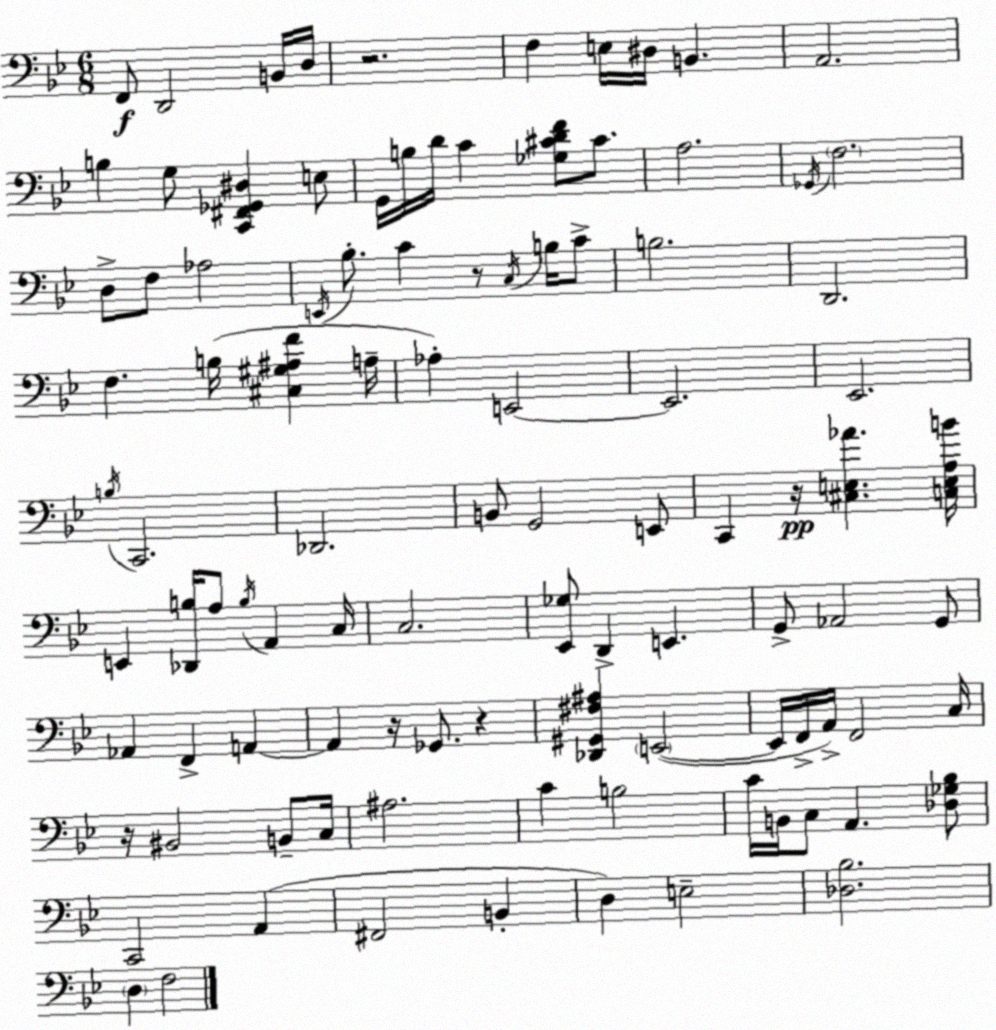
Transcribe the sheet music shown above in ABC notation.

X:1
T:
M:6/8
L:1/8
K:Gm clef=bass
!f!F,, D,,4 =B,,/2 D,/2 | z6 | F,2 =E,/2 ^D,/2 =B,,3 | A,,6 |
=B,2 G, [C,,^F,,_G,,^D,]2 =E, | G,,/2 =B,/2 D/2 C2 [_G,^CDF] ^C3/2 | A,6 | {/_G,,/2} F,6 |
!accent!D, F, _A,4 | {/=E,,/2} .B,3/2 C2 z {/C,/2} =B,/2 !accent!C | =B,6 | D,,6 |
F,3 (=B,/2 [^C,^G,^A,F]2 !tenuto!=A,/2 | ._A,2) =E,,4- | =E,,6 | E,,6 |
{/=B,/2} C,,6 | _D,,6 | =B,, G,,4 =E,, | C,,2 !pp!z/2 [^C,=E,_A]3 [=C,=E,=A,=B]/2 |
=E,,2 [_D,,=B,]/2 A, {/=B,/2} A,,2 C,/2 | C,6 | [E,,_G,] !accent!D,,2 =E,,3 | !accent!G,, _A,,4 G,, |
_A,,2 !accent!F,,2 =A,,2- | A,,2 z/2 _G,,3/2 z2 | [_D,,^G,,^F,^A,]2 (=E,,4- | =E,,/2 !accent!F,,/2 !accent!A,,/2) F,,4 C,/2 |
z/2 ^B,,4 !tenuto!=B,, C,/2 | ^A,6 | C2 =B,4 | C/2 =B,,/2 C, A,,3 [_D,_G,_B,] |
C,,4 (A,,2 | ^F,,4 .=B,,2 | D,2) !tenuto!=E,4 | [_D,B,]6 |
D,2 F,4 |]